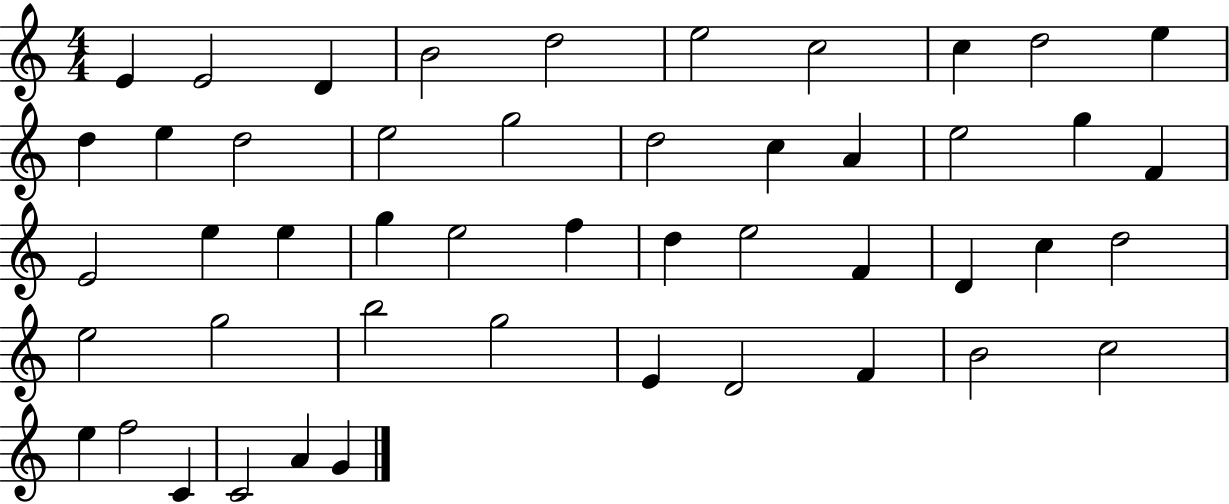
E4/q E4/h D4/q B4/h D5/h E5/h C5/h C5/q D5/h E5/q D5/q E5/q D5/h E5/h G5/h D5/h C5/q A4/q E5/h G5/q F4/q E4/h E5/q E5/q G5/q E5/h F5/q D5/q E5/h F4/q D4/q C5/q D5/h E5/h G5/h B5/h G5/h E4/q D4/h F4/q B4/h C5/h E5/q F5/h C4/q C4/h A4/q G4/q